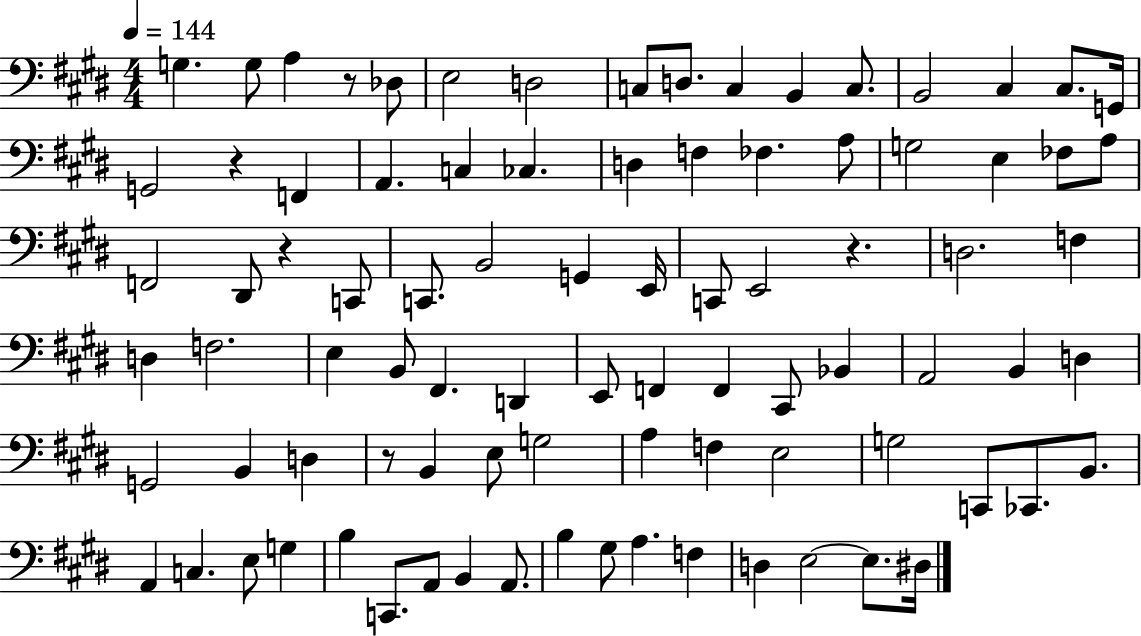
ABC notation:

X:1
T:
M:4/4
L:1/8
Q:1/4=144
K:E clef=bass
=G,3 =G, A,2 z _D, | E,4 =D,4 | =C, =D,3/2 =C,2 B,,2 =C,3/2 | B,,4 C,2 C,3/2 =G,,/2 |
=G,,4 z2 =F,,2 | A,,3 =C,2 _C,3 | =D,2 =F,2 _F,3 A, | =G,4 E,2 _F, A, |
=F,,4 D,, z2 =C,, | =C,,3/2 B,,4 =G,,2 E,,/2 | =C,, E,,4 z3 | =D,6 =F,2 |
=D,2 =F,6 | E,2 B,, F,,3 =D,,2 | E,, =F,,2 =F,,2 C,, _B,,2 | A,,4 B,,2 =D,2 |
=G,,4 B,,2 =D,2 | z B,,2 E, =G,4 | A,2 =F,2 E,4 | =G,4 =C,, _C,,3/2 B,,3/2 |
A,,2 =C,3 E, =G,2 | B,2 =C,,3/2 A,, B,,2 A,,3/2 | B,2 G, A,3 =F,2 | =D,2 E,4- E,3/2 ^D,/2 |]